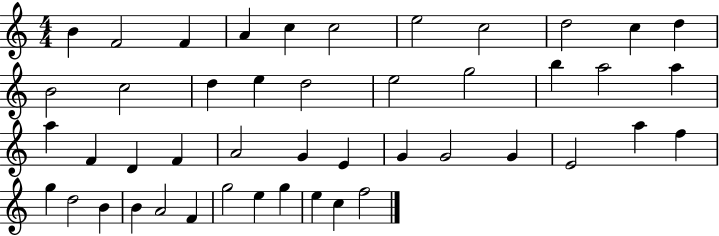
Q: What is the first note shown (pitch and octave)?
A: B4